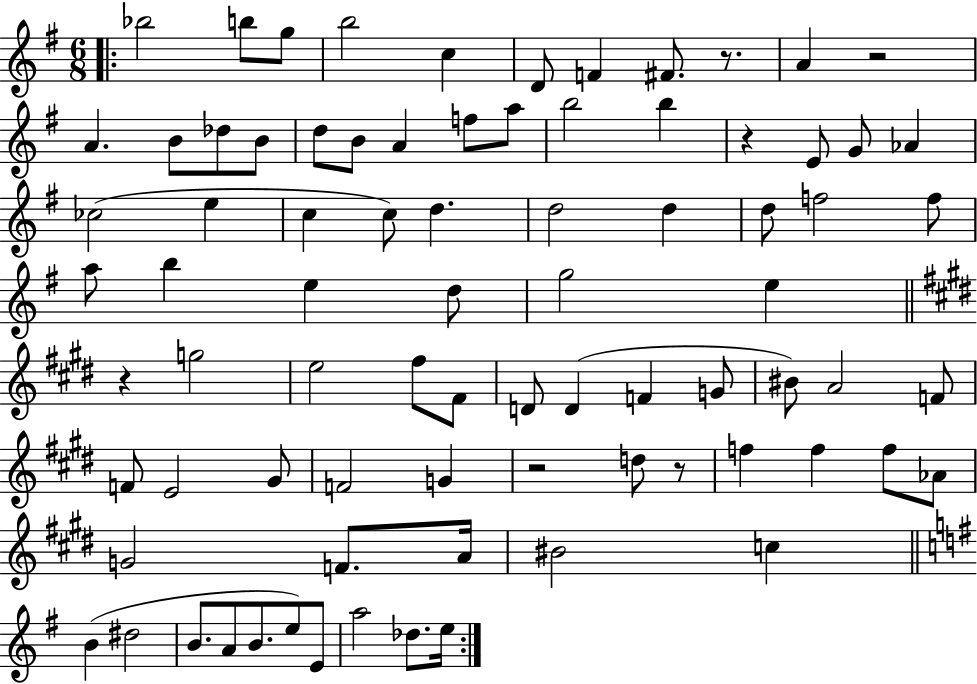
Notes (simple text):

Bb5/h B5/e G5/e B5/h C5/q D4/e F4/q F#4/e. R/e. A4/q R/h A4/q. B4/e Db5/e B4/e D5/e B4/e A4/q F5/e A5/e B5/h B5/q R/q E4/e G4/e Ab4/q Cb5/h E5/q C5/q C5/e D5/q. D5/h D5/q D5/e F5/h F5/e A5/e B5/q E5/q D5/e G5/h E5/q R/q G5/h E5/h F#5/e F#4/e D4/e D4/q F4/q G4/e B#4/e A4/h F4/e F4/e E4/h G#4/e F4/h G4/q R/h D5/e R/e F5/q F5/q F5/e Ab4/e G4/h F4/e. A4/s B#4/h C5/q B4/q D#5/h B4/e. A4/e B4/e. E5/e E4/e A5/h Db5/e. E5/s